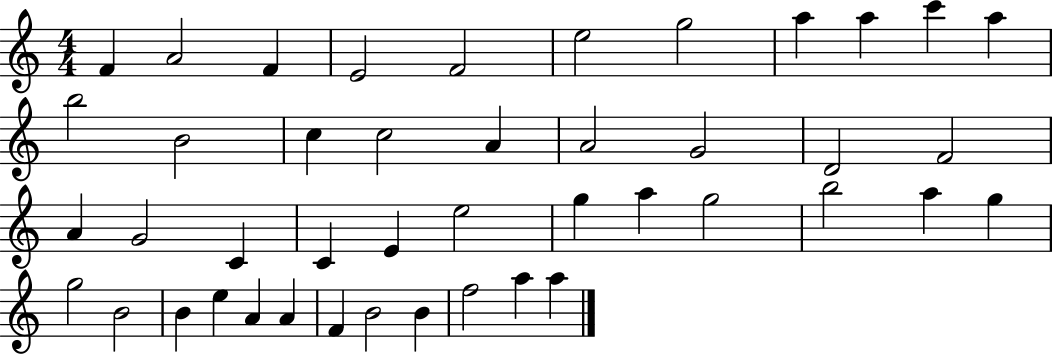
F4/q A4/h F4/q E4/h F4/h E5/h G5/h A5/q A5/q C6/q A5/q B5/h B4/h C5/q C5/h A4/q A4/h G4/h D4/h F4/h A4/q G4/h C4/q C4/q E4/q E5/h G5/q A5/q G5/h B5/h A5/q G5/q G5/h B4/h B4/q E5/q A4/q A4/q F4/q B4/h B4/q F5/h A5/q A5/q